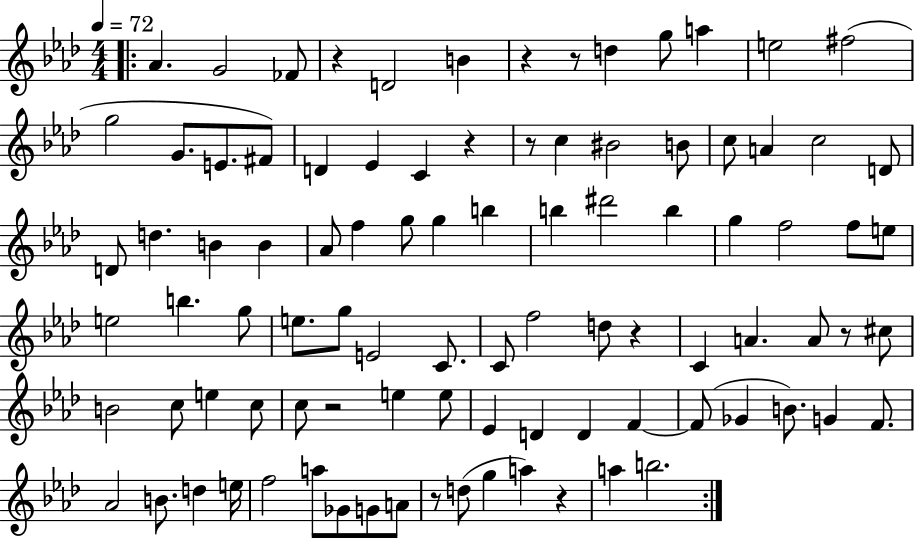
{
  \clef treble
  \numericTimeSignature
  \time 4/4
  \key aes \major
  \tempo 4 = 72
  \repeat volta 2 { \bar ".|:" aes'4. g'2 fes'8 | r4 d'2 b'4 | r4 r8 d''4 g''8 a''4 | e''2 fis''2( | \break g''2 g'8. e'8. fis'8) | d'4 ees'4 c'4 r4 | r8 c''4 bis'2 b'8 | c''8 a'4 c''2 d'8 | \break d'8 d''4. b'4 b'4 | aes'8 f''4 g''8 g''4 b''4 | b''4 dis'''2 b''4 | g''4 f''2 f''8 e''8 | \break e''2 b''4. g''8 | e''8. g''8 e'2 c'8. | c'8 f''2 d''8 r4 | c'4 a'4. a'8 r8 cis''8 | \break b'2 c''8 e''4 c''8 | c''8 r2 e''4 e''8 | ees'4 d'4 d'4 f'4~ | f'8( ges'4 b'8.) g'4 f'8. | \break aes'2 b'8. d''4 e''16 | f''2 a''8 ges'8 g'8 a'8 | r8 d''8( g''4 a''4) r4 | a''4 b''2. | \break }
}